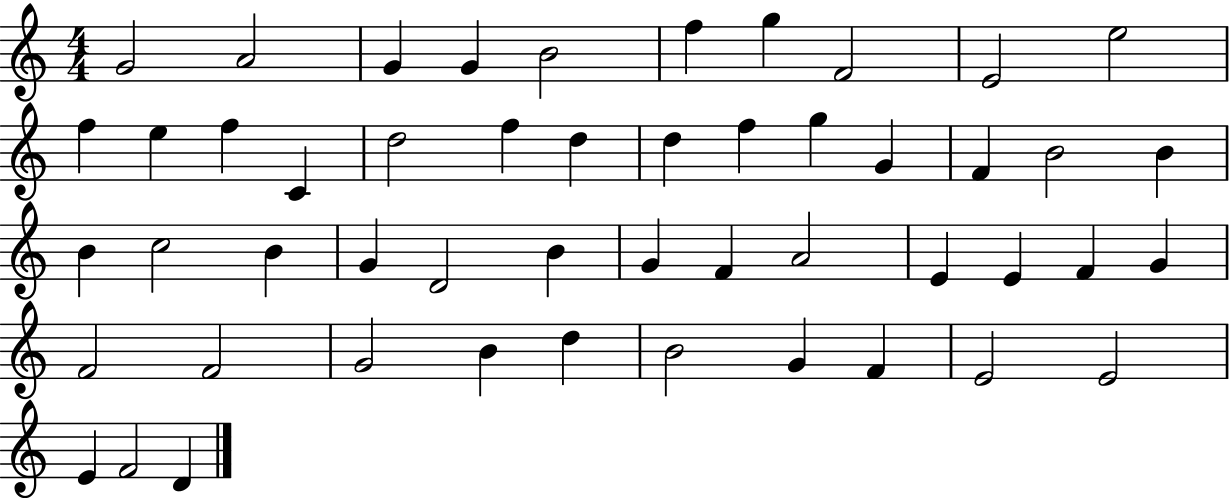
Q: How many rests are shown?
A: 0